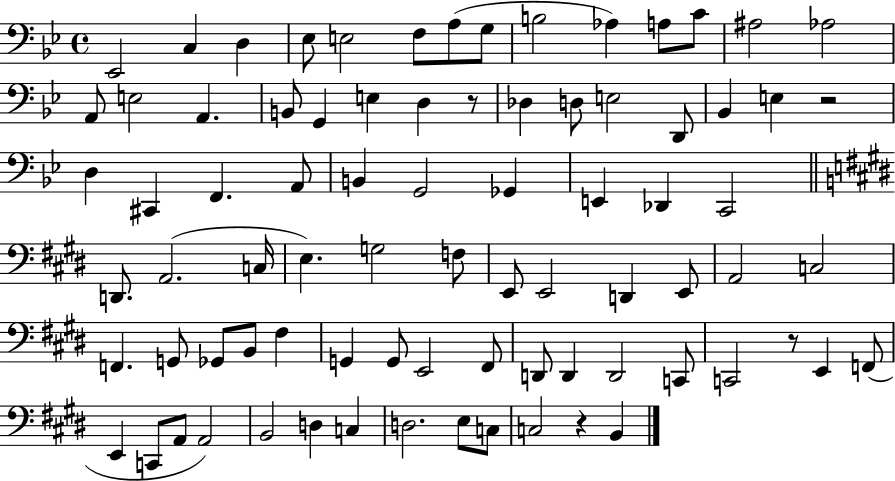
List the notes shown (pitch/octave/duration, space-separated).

Eb2/h C3/q D3/q Eb3/e E3/h F3/e A3/e G3/e B3/h Ab3/q A3/e C4/e A#3/h Ab3/h A2/e E3/h A2/q. B2/e G2/q E3/q D3/q R/e Db3/q D3/e E3/h D2/e Bb2/q E3/q R/h D3/q C#2/q F2/q. A2/e B2/q G2/h Gb2/q E2/q Db2/q C2/h D2/e. A2/h. C3/s E3/q. G3/h F3/e E2/e E2/h D2/q E2/e A2/h C3/h F2/q. G2/e Gb2/e B2/e F#3/q G2/q G2/e E2/h F#2/e D2/e D2/q D2/h C2/e C2/h R/e E2/q F2/e E2/q C2/e A2/e A2/h B2/h D3/q C3/q D3/h. E3/e C3/e C3/h R/q B2/q